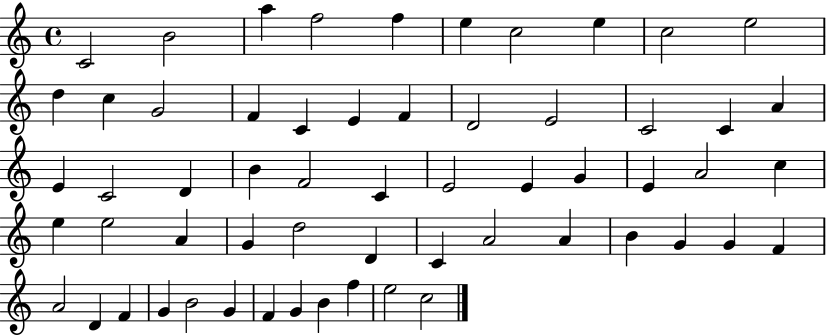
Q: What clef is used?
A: treble